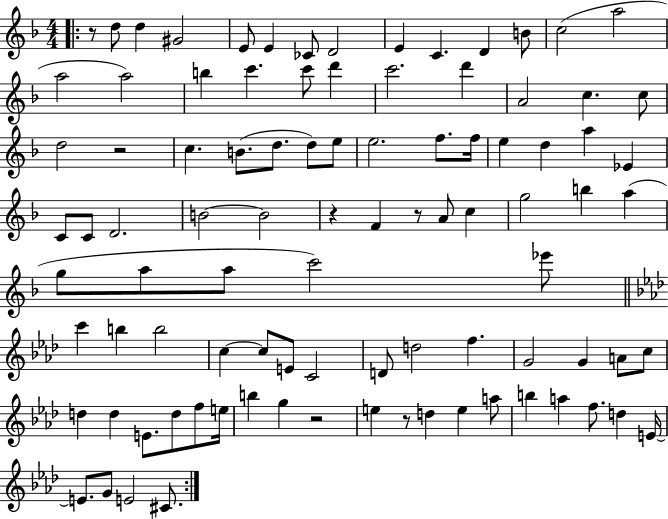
R/e D5/e D5/q G#4/h E4/e E4/q Cb4/e D4/h E4/q C4/q. D4/q B4/e C5/h A5/h A5/h A5/h B5/q C6/q. C6/e D6/q C6/h. D6/q A4/h C5/q. C5/e D5/h R/h C5/q. B4/e. D5/e. D5/e E5/e E5/h. F5/e. F5/s E5/q D5/q A5/q Eb4/q C4/e C4/e D4/h. B4/h B4/h R/q F4/q R/e A4/e C5/q G5/h B5/q A5/q G5/e A5/e A5/e C6/h Eb6/e C6/q B5/q B5/h C5/q C5/e E4/e C4/h D4/e D5/h F5/q. G4/h G4/q A4/e C5/e D5/q D5/q E4/e. D5/e F5/e E5/s B5/q G5/q R/h E5/q R/e D5/q E5/q A5/e B5/q A5/q F5/e. D5/q E4/s E4/e. G4/e E4/h C#4/e.